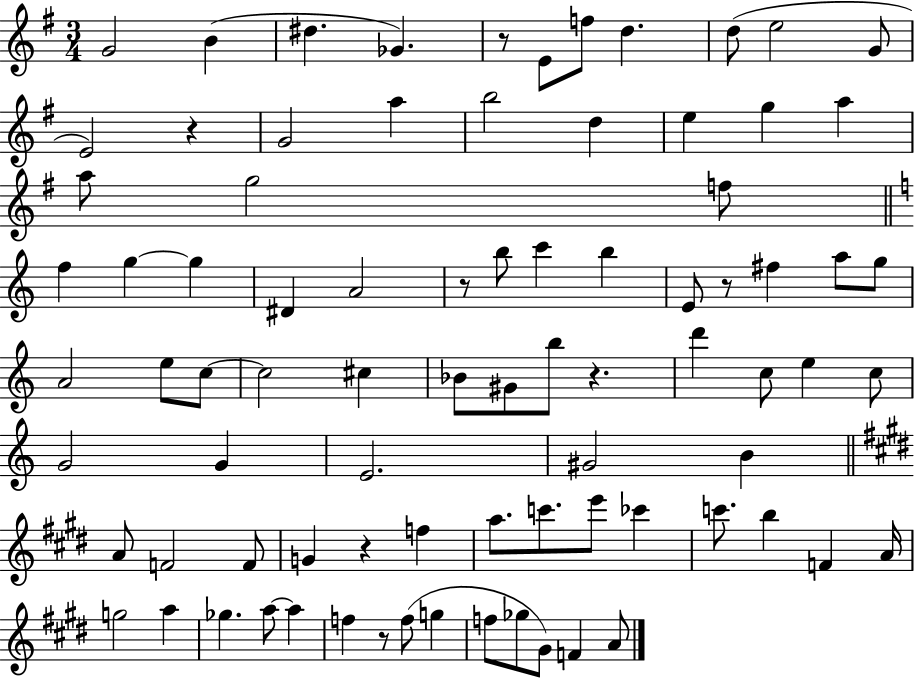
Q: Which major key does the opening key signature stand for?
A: G major